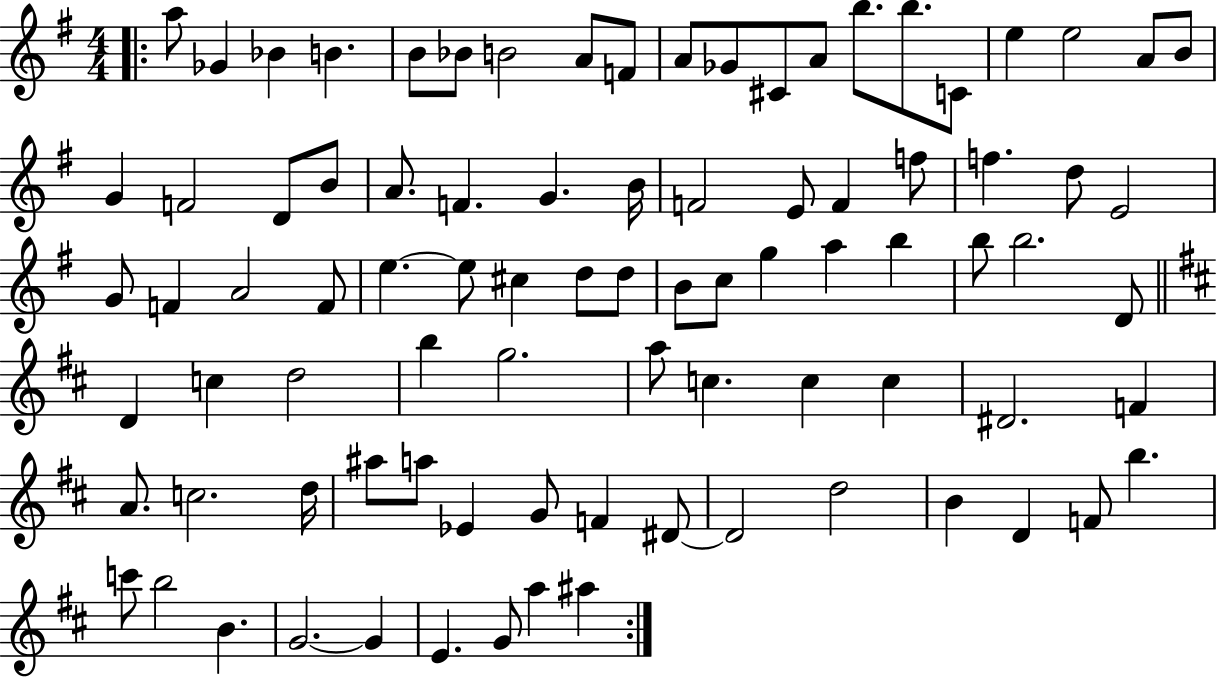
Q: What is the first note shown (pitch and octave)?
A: A5